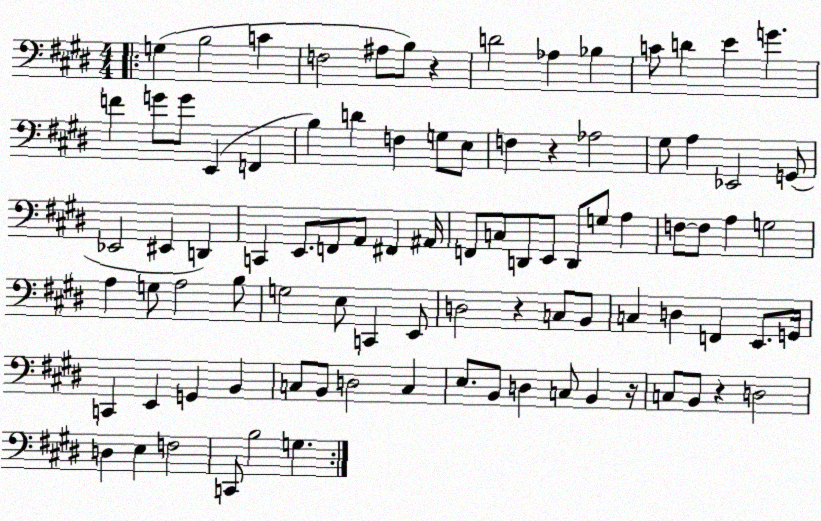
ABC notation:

X:1
T:
M:4/4
L:1/8
K:E clef=bass
|: (=G,2 B,4 =C2 | =F,4 ^A, B,) z2 | =D4 _A,2 _B,2 | =C =D2 E2 =G3 |
=F2 =G =G (E,,2 =F,,2 | B,2) =D2 =F,2 =G, E, | =F,2 z2 _A,4 | G, A,2 _E,,4 (=G,, |
_E,,4 ^E,,2 =D,,2) | =C,,2 E,,3/2 =F,, A,, ^F,,2 ^A,,/2 | =F,, =C, =D,, E,, =D,, =G, A,2 | =F,- =F, A,2 =G,4 |
A,2 =G, A,4 B, | =G,4 E, =C,,2 E,, | =D,4 z2 =C, B,, | =C,2 =D,2 =F,,2 E,,3/2 =G,,/2 |
=C,,2 E,,2 =G,,2 B,,2 | =C, B,, =D,4 =C,2 | E,3/2 B,, =D,2 =C, B,,2 z/2 | =C, B,, z2 =D,4 |
=D,2 E,2 =F,4 | =C,, B,4 =G,3 :|